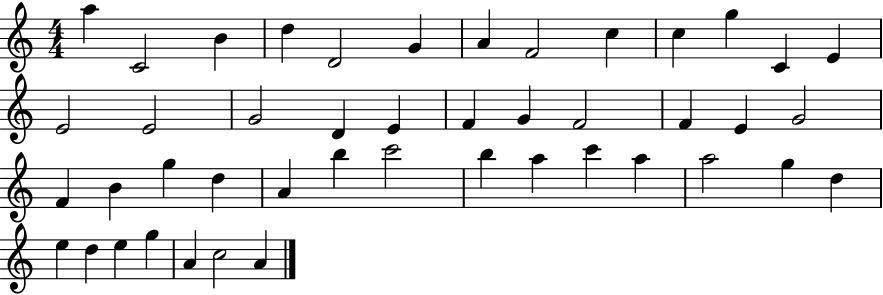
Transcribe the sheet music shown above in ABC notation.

X:1
T:
M:4/4
L:1/8
K:C
a2 C4 B2 | d2 D4 G2 | A2 F4 c2 | c2 g2 C2 E2 |
E4 E4 | G4 D2 E2 | F2 G2 F4 | F2 E2 G4 |
F2 B2 g2 d2 | A2 b2 c'4 | b2 a2 c'2 a2 | a4 g2 d2 |
e2 d2 e2 g2 | A2 c4 A2 |]